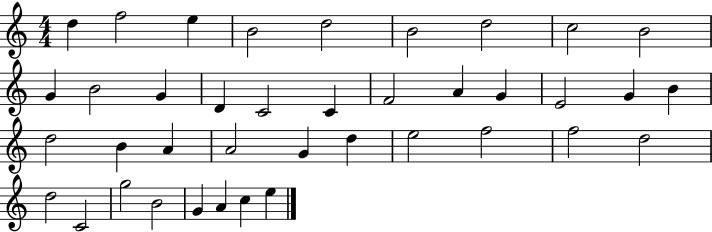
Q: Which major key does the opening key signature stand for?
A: C major